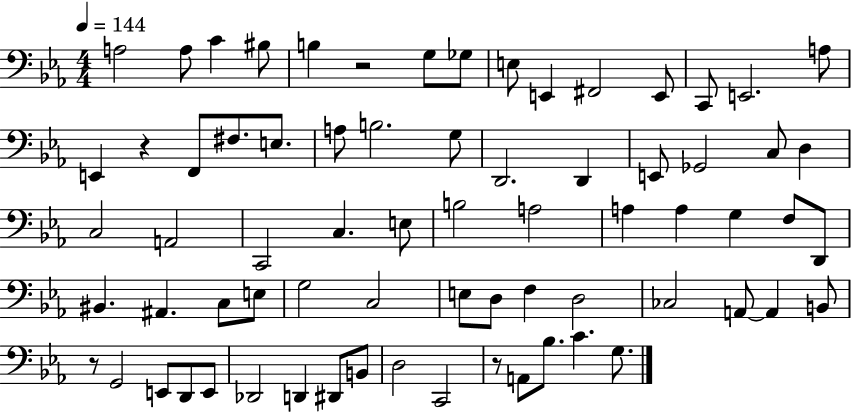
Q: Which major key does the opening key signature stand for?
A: Eb major